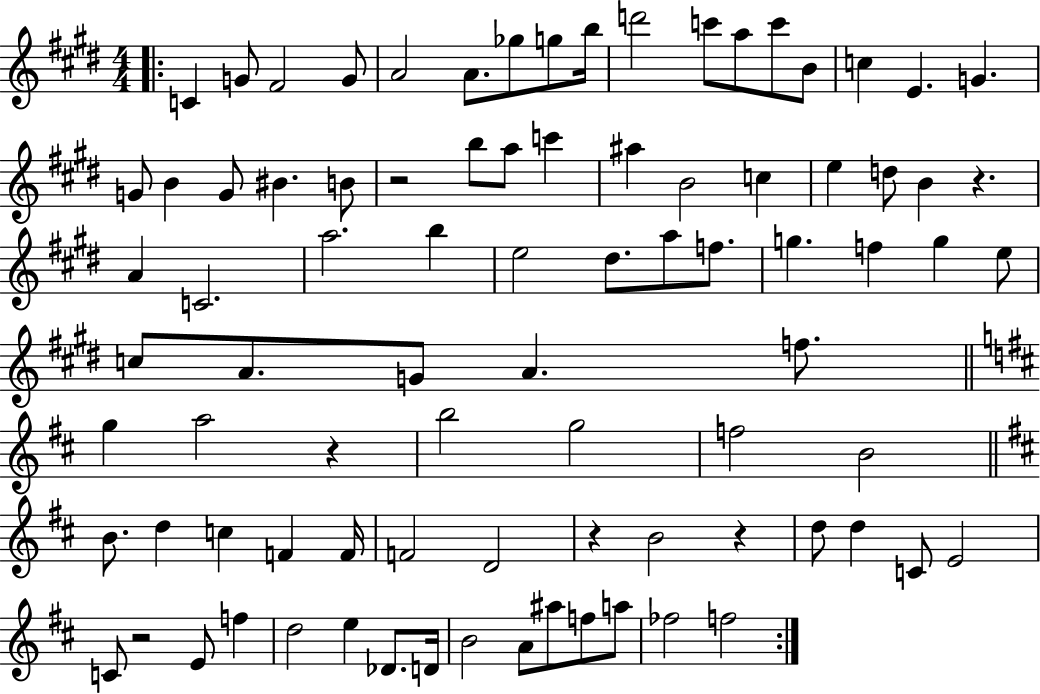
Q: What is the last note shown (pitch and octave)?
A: F5